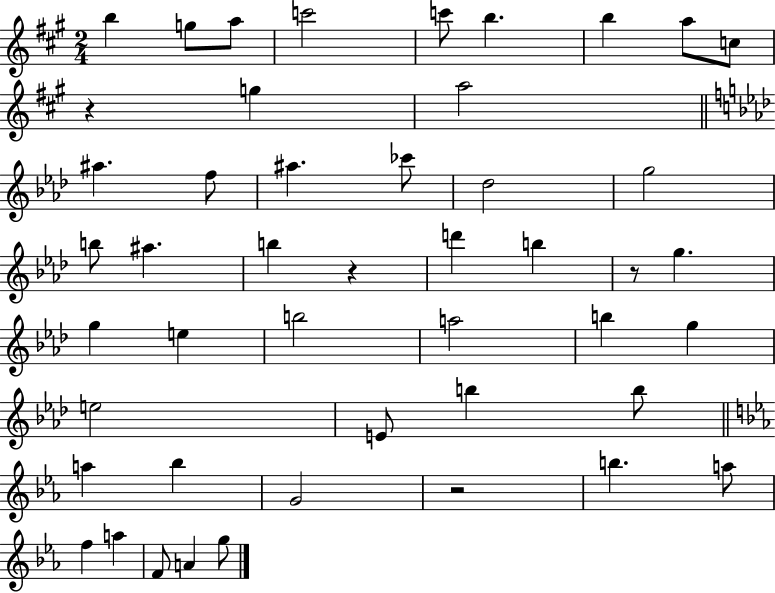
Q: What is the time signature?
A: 2/4